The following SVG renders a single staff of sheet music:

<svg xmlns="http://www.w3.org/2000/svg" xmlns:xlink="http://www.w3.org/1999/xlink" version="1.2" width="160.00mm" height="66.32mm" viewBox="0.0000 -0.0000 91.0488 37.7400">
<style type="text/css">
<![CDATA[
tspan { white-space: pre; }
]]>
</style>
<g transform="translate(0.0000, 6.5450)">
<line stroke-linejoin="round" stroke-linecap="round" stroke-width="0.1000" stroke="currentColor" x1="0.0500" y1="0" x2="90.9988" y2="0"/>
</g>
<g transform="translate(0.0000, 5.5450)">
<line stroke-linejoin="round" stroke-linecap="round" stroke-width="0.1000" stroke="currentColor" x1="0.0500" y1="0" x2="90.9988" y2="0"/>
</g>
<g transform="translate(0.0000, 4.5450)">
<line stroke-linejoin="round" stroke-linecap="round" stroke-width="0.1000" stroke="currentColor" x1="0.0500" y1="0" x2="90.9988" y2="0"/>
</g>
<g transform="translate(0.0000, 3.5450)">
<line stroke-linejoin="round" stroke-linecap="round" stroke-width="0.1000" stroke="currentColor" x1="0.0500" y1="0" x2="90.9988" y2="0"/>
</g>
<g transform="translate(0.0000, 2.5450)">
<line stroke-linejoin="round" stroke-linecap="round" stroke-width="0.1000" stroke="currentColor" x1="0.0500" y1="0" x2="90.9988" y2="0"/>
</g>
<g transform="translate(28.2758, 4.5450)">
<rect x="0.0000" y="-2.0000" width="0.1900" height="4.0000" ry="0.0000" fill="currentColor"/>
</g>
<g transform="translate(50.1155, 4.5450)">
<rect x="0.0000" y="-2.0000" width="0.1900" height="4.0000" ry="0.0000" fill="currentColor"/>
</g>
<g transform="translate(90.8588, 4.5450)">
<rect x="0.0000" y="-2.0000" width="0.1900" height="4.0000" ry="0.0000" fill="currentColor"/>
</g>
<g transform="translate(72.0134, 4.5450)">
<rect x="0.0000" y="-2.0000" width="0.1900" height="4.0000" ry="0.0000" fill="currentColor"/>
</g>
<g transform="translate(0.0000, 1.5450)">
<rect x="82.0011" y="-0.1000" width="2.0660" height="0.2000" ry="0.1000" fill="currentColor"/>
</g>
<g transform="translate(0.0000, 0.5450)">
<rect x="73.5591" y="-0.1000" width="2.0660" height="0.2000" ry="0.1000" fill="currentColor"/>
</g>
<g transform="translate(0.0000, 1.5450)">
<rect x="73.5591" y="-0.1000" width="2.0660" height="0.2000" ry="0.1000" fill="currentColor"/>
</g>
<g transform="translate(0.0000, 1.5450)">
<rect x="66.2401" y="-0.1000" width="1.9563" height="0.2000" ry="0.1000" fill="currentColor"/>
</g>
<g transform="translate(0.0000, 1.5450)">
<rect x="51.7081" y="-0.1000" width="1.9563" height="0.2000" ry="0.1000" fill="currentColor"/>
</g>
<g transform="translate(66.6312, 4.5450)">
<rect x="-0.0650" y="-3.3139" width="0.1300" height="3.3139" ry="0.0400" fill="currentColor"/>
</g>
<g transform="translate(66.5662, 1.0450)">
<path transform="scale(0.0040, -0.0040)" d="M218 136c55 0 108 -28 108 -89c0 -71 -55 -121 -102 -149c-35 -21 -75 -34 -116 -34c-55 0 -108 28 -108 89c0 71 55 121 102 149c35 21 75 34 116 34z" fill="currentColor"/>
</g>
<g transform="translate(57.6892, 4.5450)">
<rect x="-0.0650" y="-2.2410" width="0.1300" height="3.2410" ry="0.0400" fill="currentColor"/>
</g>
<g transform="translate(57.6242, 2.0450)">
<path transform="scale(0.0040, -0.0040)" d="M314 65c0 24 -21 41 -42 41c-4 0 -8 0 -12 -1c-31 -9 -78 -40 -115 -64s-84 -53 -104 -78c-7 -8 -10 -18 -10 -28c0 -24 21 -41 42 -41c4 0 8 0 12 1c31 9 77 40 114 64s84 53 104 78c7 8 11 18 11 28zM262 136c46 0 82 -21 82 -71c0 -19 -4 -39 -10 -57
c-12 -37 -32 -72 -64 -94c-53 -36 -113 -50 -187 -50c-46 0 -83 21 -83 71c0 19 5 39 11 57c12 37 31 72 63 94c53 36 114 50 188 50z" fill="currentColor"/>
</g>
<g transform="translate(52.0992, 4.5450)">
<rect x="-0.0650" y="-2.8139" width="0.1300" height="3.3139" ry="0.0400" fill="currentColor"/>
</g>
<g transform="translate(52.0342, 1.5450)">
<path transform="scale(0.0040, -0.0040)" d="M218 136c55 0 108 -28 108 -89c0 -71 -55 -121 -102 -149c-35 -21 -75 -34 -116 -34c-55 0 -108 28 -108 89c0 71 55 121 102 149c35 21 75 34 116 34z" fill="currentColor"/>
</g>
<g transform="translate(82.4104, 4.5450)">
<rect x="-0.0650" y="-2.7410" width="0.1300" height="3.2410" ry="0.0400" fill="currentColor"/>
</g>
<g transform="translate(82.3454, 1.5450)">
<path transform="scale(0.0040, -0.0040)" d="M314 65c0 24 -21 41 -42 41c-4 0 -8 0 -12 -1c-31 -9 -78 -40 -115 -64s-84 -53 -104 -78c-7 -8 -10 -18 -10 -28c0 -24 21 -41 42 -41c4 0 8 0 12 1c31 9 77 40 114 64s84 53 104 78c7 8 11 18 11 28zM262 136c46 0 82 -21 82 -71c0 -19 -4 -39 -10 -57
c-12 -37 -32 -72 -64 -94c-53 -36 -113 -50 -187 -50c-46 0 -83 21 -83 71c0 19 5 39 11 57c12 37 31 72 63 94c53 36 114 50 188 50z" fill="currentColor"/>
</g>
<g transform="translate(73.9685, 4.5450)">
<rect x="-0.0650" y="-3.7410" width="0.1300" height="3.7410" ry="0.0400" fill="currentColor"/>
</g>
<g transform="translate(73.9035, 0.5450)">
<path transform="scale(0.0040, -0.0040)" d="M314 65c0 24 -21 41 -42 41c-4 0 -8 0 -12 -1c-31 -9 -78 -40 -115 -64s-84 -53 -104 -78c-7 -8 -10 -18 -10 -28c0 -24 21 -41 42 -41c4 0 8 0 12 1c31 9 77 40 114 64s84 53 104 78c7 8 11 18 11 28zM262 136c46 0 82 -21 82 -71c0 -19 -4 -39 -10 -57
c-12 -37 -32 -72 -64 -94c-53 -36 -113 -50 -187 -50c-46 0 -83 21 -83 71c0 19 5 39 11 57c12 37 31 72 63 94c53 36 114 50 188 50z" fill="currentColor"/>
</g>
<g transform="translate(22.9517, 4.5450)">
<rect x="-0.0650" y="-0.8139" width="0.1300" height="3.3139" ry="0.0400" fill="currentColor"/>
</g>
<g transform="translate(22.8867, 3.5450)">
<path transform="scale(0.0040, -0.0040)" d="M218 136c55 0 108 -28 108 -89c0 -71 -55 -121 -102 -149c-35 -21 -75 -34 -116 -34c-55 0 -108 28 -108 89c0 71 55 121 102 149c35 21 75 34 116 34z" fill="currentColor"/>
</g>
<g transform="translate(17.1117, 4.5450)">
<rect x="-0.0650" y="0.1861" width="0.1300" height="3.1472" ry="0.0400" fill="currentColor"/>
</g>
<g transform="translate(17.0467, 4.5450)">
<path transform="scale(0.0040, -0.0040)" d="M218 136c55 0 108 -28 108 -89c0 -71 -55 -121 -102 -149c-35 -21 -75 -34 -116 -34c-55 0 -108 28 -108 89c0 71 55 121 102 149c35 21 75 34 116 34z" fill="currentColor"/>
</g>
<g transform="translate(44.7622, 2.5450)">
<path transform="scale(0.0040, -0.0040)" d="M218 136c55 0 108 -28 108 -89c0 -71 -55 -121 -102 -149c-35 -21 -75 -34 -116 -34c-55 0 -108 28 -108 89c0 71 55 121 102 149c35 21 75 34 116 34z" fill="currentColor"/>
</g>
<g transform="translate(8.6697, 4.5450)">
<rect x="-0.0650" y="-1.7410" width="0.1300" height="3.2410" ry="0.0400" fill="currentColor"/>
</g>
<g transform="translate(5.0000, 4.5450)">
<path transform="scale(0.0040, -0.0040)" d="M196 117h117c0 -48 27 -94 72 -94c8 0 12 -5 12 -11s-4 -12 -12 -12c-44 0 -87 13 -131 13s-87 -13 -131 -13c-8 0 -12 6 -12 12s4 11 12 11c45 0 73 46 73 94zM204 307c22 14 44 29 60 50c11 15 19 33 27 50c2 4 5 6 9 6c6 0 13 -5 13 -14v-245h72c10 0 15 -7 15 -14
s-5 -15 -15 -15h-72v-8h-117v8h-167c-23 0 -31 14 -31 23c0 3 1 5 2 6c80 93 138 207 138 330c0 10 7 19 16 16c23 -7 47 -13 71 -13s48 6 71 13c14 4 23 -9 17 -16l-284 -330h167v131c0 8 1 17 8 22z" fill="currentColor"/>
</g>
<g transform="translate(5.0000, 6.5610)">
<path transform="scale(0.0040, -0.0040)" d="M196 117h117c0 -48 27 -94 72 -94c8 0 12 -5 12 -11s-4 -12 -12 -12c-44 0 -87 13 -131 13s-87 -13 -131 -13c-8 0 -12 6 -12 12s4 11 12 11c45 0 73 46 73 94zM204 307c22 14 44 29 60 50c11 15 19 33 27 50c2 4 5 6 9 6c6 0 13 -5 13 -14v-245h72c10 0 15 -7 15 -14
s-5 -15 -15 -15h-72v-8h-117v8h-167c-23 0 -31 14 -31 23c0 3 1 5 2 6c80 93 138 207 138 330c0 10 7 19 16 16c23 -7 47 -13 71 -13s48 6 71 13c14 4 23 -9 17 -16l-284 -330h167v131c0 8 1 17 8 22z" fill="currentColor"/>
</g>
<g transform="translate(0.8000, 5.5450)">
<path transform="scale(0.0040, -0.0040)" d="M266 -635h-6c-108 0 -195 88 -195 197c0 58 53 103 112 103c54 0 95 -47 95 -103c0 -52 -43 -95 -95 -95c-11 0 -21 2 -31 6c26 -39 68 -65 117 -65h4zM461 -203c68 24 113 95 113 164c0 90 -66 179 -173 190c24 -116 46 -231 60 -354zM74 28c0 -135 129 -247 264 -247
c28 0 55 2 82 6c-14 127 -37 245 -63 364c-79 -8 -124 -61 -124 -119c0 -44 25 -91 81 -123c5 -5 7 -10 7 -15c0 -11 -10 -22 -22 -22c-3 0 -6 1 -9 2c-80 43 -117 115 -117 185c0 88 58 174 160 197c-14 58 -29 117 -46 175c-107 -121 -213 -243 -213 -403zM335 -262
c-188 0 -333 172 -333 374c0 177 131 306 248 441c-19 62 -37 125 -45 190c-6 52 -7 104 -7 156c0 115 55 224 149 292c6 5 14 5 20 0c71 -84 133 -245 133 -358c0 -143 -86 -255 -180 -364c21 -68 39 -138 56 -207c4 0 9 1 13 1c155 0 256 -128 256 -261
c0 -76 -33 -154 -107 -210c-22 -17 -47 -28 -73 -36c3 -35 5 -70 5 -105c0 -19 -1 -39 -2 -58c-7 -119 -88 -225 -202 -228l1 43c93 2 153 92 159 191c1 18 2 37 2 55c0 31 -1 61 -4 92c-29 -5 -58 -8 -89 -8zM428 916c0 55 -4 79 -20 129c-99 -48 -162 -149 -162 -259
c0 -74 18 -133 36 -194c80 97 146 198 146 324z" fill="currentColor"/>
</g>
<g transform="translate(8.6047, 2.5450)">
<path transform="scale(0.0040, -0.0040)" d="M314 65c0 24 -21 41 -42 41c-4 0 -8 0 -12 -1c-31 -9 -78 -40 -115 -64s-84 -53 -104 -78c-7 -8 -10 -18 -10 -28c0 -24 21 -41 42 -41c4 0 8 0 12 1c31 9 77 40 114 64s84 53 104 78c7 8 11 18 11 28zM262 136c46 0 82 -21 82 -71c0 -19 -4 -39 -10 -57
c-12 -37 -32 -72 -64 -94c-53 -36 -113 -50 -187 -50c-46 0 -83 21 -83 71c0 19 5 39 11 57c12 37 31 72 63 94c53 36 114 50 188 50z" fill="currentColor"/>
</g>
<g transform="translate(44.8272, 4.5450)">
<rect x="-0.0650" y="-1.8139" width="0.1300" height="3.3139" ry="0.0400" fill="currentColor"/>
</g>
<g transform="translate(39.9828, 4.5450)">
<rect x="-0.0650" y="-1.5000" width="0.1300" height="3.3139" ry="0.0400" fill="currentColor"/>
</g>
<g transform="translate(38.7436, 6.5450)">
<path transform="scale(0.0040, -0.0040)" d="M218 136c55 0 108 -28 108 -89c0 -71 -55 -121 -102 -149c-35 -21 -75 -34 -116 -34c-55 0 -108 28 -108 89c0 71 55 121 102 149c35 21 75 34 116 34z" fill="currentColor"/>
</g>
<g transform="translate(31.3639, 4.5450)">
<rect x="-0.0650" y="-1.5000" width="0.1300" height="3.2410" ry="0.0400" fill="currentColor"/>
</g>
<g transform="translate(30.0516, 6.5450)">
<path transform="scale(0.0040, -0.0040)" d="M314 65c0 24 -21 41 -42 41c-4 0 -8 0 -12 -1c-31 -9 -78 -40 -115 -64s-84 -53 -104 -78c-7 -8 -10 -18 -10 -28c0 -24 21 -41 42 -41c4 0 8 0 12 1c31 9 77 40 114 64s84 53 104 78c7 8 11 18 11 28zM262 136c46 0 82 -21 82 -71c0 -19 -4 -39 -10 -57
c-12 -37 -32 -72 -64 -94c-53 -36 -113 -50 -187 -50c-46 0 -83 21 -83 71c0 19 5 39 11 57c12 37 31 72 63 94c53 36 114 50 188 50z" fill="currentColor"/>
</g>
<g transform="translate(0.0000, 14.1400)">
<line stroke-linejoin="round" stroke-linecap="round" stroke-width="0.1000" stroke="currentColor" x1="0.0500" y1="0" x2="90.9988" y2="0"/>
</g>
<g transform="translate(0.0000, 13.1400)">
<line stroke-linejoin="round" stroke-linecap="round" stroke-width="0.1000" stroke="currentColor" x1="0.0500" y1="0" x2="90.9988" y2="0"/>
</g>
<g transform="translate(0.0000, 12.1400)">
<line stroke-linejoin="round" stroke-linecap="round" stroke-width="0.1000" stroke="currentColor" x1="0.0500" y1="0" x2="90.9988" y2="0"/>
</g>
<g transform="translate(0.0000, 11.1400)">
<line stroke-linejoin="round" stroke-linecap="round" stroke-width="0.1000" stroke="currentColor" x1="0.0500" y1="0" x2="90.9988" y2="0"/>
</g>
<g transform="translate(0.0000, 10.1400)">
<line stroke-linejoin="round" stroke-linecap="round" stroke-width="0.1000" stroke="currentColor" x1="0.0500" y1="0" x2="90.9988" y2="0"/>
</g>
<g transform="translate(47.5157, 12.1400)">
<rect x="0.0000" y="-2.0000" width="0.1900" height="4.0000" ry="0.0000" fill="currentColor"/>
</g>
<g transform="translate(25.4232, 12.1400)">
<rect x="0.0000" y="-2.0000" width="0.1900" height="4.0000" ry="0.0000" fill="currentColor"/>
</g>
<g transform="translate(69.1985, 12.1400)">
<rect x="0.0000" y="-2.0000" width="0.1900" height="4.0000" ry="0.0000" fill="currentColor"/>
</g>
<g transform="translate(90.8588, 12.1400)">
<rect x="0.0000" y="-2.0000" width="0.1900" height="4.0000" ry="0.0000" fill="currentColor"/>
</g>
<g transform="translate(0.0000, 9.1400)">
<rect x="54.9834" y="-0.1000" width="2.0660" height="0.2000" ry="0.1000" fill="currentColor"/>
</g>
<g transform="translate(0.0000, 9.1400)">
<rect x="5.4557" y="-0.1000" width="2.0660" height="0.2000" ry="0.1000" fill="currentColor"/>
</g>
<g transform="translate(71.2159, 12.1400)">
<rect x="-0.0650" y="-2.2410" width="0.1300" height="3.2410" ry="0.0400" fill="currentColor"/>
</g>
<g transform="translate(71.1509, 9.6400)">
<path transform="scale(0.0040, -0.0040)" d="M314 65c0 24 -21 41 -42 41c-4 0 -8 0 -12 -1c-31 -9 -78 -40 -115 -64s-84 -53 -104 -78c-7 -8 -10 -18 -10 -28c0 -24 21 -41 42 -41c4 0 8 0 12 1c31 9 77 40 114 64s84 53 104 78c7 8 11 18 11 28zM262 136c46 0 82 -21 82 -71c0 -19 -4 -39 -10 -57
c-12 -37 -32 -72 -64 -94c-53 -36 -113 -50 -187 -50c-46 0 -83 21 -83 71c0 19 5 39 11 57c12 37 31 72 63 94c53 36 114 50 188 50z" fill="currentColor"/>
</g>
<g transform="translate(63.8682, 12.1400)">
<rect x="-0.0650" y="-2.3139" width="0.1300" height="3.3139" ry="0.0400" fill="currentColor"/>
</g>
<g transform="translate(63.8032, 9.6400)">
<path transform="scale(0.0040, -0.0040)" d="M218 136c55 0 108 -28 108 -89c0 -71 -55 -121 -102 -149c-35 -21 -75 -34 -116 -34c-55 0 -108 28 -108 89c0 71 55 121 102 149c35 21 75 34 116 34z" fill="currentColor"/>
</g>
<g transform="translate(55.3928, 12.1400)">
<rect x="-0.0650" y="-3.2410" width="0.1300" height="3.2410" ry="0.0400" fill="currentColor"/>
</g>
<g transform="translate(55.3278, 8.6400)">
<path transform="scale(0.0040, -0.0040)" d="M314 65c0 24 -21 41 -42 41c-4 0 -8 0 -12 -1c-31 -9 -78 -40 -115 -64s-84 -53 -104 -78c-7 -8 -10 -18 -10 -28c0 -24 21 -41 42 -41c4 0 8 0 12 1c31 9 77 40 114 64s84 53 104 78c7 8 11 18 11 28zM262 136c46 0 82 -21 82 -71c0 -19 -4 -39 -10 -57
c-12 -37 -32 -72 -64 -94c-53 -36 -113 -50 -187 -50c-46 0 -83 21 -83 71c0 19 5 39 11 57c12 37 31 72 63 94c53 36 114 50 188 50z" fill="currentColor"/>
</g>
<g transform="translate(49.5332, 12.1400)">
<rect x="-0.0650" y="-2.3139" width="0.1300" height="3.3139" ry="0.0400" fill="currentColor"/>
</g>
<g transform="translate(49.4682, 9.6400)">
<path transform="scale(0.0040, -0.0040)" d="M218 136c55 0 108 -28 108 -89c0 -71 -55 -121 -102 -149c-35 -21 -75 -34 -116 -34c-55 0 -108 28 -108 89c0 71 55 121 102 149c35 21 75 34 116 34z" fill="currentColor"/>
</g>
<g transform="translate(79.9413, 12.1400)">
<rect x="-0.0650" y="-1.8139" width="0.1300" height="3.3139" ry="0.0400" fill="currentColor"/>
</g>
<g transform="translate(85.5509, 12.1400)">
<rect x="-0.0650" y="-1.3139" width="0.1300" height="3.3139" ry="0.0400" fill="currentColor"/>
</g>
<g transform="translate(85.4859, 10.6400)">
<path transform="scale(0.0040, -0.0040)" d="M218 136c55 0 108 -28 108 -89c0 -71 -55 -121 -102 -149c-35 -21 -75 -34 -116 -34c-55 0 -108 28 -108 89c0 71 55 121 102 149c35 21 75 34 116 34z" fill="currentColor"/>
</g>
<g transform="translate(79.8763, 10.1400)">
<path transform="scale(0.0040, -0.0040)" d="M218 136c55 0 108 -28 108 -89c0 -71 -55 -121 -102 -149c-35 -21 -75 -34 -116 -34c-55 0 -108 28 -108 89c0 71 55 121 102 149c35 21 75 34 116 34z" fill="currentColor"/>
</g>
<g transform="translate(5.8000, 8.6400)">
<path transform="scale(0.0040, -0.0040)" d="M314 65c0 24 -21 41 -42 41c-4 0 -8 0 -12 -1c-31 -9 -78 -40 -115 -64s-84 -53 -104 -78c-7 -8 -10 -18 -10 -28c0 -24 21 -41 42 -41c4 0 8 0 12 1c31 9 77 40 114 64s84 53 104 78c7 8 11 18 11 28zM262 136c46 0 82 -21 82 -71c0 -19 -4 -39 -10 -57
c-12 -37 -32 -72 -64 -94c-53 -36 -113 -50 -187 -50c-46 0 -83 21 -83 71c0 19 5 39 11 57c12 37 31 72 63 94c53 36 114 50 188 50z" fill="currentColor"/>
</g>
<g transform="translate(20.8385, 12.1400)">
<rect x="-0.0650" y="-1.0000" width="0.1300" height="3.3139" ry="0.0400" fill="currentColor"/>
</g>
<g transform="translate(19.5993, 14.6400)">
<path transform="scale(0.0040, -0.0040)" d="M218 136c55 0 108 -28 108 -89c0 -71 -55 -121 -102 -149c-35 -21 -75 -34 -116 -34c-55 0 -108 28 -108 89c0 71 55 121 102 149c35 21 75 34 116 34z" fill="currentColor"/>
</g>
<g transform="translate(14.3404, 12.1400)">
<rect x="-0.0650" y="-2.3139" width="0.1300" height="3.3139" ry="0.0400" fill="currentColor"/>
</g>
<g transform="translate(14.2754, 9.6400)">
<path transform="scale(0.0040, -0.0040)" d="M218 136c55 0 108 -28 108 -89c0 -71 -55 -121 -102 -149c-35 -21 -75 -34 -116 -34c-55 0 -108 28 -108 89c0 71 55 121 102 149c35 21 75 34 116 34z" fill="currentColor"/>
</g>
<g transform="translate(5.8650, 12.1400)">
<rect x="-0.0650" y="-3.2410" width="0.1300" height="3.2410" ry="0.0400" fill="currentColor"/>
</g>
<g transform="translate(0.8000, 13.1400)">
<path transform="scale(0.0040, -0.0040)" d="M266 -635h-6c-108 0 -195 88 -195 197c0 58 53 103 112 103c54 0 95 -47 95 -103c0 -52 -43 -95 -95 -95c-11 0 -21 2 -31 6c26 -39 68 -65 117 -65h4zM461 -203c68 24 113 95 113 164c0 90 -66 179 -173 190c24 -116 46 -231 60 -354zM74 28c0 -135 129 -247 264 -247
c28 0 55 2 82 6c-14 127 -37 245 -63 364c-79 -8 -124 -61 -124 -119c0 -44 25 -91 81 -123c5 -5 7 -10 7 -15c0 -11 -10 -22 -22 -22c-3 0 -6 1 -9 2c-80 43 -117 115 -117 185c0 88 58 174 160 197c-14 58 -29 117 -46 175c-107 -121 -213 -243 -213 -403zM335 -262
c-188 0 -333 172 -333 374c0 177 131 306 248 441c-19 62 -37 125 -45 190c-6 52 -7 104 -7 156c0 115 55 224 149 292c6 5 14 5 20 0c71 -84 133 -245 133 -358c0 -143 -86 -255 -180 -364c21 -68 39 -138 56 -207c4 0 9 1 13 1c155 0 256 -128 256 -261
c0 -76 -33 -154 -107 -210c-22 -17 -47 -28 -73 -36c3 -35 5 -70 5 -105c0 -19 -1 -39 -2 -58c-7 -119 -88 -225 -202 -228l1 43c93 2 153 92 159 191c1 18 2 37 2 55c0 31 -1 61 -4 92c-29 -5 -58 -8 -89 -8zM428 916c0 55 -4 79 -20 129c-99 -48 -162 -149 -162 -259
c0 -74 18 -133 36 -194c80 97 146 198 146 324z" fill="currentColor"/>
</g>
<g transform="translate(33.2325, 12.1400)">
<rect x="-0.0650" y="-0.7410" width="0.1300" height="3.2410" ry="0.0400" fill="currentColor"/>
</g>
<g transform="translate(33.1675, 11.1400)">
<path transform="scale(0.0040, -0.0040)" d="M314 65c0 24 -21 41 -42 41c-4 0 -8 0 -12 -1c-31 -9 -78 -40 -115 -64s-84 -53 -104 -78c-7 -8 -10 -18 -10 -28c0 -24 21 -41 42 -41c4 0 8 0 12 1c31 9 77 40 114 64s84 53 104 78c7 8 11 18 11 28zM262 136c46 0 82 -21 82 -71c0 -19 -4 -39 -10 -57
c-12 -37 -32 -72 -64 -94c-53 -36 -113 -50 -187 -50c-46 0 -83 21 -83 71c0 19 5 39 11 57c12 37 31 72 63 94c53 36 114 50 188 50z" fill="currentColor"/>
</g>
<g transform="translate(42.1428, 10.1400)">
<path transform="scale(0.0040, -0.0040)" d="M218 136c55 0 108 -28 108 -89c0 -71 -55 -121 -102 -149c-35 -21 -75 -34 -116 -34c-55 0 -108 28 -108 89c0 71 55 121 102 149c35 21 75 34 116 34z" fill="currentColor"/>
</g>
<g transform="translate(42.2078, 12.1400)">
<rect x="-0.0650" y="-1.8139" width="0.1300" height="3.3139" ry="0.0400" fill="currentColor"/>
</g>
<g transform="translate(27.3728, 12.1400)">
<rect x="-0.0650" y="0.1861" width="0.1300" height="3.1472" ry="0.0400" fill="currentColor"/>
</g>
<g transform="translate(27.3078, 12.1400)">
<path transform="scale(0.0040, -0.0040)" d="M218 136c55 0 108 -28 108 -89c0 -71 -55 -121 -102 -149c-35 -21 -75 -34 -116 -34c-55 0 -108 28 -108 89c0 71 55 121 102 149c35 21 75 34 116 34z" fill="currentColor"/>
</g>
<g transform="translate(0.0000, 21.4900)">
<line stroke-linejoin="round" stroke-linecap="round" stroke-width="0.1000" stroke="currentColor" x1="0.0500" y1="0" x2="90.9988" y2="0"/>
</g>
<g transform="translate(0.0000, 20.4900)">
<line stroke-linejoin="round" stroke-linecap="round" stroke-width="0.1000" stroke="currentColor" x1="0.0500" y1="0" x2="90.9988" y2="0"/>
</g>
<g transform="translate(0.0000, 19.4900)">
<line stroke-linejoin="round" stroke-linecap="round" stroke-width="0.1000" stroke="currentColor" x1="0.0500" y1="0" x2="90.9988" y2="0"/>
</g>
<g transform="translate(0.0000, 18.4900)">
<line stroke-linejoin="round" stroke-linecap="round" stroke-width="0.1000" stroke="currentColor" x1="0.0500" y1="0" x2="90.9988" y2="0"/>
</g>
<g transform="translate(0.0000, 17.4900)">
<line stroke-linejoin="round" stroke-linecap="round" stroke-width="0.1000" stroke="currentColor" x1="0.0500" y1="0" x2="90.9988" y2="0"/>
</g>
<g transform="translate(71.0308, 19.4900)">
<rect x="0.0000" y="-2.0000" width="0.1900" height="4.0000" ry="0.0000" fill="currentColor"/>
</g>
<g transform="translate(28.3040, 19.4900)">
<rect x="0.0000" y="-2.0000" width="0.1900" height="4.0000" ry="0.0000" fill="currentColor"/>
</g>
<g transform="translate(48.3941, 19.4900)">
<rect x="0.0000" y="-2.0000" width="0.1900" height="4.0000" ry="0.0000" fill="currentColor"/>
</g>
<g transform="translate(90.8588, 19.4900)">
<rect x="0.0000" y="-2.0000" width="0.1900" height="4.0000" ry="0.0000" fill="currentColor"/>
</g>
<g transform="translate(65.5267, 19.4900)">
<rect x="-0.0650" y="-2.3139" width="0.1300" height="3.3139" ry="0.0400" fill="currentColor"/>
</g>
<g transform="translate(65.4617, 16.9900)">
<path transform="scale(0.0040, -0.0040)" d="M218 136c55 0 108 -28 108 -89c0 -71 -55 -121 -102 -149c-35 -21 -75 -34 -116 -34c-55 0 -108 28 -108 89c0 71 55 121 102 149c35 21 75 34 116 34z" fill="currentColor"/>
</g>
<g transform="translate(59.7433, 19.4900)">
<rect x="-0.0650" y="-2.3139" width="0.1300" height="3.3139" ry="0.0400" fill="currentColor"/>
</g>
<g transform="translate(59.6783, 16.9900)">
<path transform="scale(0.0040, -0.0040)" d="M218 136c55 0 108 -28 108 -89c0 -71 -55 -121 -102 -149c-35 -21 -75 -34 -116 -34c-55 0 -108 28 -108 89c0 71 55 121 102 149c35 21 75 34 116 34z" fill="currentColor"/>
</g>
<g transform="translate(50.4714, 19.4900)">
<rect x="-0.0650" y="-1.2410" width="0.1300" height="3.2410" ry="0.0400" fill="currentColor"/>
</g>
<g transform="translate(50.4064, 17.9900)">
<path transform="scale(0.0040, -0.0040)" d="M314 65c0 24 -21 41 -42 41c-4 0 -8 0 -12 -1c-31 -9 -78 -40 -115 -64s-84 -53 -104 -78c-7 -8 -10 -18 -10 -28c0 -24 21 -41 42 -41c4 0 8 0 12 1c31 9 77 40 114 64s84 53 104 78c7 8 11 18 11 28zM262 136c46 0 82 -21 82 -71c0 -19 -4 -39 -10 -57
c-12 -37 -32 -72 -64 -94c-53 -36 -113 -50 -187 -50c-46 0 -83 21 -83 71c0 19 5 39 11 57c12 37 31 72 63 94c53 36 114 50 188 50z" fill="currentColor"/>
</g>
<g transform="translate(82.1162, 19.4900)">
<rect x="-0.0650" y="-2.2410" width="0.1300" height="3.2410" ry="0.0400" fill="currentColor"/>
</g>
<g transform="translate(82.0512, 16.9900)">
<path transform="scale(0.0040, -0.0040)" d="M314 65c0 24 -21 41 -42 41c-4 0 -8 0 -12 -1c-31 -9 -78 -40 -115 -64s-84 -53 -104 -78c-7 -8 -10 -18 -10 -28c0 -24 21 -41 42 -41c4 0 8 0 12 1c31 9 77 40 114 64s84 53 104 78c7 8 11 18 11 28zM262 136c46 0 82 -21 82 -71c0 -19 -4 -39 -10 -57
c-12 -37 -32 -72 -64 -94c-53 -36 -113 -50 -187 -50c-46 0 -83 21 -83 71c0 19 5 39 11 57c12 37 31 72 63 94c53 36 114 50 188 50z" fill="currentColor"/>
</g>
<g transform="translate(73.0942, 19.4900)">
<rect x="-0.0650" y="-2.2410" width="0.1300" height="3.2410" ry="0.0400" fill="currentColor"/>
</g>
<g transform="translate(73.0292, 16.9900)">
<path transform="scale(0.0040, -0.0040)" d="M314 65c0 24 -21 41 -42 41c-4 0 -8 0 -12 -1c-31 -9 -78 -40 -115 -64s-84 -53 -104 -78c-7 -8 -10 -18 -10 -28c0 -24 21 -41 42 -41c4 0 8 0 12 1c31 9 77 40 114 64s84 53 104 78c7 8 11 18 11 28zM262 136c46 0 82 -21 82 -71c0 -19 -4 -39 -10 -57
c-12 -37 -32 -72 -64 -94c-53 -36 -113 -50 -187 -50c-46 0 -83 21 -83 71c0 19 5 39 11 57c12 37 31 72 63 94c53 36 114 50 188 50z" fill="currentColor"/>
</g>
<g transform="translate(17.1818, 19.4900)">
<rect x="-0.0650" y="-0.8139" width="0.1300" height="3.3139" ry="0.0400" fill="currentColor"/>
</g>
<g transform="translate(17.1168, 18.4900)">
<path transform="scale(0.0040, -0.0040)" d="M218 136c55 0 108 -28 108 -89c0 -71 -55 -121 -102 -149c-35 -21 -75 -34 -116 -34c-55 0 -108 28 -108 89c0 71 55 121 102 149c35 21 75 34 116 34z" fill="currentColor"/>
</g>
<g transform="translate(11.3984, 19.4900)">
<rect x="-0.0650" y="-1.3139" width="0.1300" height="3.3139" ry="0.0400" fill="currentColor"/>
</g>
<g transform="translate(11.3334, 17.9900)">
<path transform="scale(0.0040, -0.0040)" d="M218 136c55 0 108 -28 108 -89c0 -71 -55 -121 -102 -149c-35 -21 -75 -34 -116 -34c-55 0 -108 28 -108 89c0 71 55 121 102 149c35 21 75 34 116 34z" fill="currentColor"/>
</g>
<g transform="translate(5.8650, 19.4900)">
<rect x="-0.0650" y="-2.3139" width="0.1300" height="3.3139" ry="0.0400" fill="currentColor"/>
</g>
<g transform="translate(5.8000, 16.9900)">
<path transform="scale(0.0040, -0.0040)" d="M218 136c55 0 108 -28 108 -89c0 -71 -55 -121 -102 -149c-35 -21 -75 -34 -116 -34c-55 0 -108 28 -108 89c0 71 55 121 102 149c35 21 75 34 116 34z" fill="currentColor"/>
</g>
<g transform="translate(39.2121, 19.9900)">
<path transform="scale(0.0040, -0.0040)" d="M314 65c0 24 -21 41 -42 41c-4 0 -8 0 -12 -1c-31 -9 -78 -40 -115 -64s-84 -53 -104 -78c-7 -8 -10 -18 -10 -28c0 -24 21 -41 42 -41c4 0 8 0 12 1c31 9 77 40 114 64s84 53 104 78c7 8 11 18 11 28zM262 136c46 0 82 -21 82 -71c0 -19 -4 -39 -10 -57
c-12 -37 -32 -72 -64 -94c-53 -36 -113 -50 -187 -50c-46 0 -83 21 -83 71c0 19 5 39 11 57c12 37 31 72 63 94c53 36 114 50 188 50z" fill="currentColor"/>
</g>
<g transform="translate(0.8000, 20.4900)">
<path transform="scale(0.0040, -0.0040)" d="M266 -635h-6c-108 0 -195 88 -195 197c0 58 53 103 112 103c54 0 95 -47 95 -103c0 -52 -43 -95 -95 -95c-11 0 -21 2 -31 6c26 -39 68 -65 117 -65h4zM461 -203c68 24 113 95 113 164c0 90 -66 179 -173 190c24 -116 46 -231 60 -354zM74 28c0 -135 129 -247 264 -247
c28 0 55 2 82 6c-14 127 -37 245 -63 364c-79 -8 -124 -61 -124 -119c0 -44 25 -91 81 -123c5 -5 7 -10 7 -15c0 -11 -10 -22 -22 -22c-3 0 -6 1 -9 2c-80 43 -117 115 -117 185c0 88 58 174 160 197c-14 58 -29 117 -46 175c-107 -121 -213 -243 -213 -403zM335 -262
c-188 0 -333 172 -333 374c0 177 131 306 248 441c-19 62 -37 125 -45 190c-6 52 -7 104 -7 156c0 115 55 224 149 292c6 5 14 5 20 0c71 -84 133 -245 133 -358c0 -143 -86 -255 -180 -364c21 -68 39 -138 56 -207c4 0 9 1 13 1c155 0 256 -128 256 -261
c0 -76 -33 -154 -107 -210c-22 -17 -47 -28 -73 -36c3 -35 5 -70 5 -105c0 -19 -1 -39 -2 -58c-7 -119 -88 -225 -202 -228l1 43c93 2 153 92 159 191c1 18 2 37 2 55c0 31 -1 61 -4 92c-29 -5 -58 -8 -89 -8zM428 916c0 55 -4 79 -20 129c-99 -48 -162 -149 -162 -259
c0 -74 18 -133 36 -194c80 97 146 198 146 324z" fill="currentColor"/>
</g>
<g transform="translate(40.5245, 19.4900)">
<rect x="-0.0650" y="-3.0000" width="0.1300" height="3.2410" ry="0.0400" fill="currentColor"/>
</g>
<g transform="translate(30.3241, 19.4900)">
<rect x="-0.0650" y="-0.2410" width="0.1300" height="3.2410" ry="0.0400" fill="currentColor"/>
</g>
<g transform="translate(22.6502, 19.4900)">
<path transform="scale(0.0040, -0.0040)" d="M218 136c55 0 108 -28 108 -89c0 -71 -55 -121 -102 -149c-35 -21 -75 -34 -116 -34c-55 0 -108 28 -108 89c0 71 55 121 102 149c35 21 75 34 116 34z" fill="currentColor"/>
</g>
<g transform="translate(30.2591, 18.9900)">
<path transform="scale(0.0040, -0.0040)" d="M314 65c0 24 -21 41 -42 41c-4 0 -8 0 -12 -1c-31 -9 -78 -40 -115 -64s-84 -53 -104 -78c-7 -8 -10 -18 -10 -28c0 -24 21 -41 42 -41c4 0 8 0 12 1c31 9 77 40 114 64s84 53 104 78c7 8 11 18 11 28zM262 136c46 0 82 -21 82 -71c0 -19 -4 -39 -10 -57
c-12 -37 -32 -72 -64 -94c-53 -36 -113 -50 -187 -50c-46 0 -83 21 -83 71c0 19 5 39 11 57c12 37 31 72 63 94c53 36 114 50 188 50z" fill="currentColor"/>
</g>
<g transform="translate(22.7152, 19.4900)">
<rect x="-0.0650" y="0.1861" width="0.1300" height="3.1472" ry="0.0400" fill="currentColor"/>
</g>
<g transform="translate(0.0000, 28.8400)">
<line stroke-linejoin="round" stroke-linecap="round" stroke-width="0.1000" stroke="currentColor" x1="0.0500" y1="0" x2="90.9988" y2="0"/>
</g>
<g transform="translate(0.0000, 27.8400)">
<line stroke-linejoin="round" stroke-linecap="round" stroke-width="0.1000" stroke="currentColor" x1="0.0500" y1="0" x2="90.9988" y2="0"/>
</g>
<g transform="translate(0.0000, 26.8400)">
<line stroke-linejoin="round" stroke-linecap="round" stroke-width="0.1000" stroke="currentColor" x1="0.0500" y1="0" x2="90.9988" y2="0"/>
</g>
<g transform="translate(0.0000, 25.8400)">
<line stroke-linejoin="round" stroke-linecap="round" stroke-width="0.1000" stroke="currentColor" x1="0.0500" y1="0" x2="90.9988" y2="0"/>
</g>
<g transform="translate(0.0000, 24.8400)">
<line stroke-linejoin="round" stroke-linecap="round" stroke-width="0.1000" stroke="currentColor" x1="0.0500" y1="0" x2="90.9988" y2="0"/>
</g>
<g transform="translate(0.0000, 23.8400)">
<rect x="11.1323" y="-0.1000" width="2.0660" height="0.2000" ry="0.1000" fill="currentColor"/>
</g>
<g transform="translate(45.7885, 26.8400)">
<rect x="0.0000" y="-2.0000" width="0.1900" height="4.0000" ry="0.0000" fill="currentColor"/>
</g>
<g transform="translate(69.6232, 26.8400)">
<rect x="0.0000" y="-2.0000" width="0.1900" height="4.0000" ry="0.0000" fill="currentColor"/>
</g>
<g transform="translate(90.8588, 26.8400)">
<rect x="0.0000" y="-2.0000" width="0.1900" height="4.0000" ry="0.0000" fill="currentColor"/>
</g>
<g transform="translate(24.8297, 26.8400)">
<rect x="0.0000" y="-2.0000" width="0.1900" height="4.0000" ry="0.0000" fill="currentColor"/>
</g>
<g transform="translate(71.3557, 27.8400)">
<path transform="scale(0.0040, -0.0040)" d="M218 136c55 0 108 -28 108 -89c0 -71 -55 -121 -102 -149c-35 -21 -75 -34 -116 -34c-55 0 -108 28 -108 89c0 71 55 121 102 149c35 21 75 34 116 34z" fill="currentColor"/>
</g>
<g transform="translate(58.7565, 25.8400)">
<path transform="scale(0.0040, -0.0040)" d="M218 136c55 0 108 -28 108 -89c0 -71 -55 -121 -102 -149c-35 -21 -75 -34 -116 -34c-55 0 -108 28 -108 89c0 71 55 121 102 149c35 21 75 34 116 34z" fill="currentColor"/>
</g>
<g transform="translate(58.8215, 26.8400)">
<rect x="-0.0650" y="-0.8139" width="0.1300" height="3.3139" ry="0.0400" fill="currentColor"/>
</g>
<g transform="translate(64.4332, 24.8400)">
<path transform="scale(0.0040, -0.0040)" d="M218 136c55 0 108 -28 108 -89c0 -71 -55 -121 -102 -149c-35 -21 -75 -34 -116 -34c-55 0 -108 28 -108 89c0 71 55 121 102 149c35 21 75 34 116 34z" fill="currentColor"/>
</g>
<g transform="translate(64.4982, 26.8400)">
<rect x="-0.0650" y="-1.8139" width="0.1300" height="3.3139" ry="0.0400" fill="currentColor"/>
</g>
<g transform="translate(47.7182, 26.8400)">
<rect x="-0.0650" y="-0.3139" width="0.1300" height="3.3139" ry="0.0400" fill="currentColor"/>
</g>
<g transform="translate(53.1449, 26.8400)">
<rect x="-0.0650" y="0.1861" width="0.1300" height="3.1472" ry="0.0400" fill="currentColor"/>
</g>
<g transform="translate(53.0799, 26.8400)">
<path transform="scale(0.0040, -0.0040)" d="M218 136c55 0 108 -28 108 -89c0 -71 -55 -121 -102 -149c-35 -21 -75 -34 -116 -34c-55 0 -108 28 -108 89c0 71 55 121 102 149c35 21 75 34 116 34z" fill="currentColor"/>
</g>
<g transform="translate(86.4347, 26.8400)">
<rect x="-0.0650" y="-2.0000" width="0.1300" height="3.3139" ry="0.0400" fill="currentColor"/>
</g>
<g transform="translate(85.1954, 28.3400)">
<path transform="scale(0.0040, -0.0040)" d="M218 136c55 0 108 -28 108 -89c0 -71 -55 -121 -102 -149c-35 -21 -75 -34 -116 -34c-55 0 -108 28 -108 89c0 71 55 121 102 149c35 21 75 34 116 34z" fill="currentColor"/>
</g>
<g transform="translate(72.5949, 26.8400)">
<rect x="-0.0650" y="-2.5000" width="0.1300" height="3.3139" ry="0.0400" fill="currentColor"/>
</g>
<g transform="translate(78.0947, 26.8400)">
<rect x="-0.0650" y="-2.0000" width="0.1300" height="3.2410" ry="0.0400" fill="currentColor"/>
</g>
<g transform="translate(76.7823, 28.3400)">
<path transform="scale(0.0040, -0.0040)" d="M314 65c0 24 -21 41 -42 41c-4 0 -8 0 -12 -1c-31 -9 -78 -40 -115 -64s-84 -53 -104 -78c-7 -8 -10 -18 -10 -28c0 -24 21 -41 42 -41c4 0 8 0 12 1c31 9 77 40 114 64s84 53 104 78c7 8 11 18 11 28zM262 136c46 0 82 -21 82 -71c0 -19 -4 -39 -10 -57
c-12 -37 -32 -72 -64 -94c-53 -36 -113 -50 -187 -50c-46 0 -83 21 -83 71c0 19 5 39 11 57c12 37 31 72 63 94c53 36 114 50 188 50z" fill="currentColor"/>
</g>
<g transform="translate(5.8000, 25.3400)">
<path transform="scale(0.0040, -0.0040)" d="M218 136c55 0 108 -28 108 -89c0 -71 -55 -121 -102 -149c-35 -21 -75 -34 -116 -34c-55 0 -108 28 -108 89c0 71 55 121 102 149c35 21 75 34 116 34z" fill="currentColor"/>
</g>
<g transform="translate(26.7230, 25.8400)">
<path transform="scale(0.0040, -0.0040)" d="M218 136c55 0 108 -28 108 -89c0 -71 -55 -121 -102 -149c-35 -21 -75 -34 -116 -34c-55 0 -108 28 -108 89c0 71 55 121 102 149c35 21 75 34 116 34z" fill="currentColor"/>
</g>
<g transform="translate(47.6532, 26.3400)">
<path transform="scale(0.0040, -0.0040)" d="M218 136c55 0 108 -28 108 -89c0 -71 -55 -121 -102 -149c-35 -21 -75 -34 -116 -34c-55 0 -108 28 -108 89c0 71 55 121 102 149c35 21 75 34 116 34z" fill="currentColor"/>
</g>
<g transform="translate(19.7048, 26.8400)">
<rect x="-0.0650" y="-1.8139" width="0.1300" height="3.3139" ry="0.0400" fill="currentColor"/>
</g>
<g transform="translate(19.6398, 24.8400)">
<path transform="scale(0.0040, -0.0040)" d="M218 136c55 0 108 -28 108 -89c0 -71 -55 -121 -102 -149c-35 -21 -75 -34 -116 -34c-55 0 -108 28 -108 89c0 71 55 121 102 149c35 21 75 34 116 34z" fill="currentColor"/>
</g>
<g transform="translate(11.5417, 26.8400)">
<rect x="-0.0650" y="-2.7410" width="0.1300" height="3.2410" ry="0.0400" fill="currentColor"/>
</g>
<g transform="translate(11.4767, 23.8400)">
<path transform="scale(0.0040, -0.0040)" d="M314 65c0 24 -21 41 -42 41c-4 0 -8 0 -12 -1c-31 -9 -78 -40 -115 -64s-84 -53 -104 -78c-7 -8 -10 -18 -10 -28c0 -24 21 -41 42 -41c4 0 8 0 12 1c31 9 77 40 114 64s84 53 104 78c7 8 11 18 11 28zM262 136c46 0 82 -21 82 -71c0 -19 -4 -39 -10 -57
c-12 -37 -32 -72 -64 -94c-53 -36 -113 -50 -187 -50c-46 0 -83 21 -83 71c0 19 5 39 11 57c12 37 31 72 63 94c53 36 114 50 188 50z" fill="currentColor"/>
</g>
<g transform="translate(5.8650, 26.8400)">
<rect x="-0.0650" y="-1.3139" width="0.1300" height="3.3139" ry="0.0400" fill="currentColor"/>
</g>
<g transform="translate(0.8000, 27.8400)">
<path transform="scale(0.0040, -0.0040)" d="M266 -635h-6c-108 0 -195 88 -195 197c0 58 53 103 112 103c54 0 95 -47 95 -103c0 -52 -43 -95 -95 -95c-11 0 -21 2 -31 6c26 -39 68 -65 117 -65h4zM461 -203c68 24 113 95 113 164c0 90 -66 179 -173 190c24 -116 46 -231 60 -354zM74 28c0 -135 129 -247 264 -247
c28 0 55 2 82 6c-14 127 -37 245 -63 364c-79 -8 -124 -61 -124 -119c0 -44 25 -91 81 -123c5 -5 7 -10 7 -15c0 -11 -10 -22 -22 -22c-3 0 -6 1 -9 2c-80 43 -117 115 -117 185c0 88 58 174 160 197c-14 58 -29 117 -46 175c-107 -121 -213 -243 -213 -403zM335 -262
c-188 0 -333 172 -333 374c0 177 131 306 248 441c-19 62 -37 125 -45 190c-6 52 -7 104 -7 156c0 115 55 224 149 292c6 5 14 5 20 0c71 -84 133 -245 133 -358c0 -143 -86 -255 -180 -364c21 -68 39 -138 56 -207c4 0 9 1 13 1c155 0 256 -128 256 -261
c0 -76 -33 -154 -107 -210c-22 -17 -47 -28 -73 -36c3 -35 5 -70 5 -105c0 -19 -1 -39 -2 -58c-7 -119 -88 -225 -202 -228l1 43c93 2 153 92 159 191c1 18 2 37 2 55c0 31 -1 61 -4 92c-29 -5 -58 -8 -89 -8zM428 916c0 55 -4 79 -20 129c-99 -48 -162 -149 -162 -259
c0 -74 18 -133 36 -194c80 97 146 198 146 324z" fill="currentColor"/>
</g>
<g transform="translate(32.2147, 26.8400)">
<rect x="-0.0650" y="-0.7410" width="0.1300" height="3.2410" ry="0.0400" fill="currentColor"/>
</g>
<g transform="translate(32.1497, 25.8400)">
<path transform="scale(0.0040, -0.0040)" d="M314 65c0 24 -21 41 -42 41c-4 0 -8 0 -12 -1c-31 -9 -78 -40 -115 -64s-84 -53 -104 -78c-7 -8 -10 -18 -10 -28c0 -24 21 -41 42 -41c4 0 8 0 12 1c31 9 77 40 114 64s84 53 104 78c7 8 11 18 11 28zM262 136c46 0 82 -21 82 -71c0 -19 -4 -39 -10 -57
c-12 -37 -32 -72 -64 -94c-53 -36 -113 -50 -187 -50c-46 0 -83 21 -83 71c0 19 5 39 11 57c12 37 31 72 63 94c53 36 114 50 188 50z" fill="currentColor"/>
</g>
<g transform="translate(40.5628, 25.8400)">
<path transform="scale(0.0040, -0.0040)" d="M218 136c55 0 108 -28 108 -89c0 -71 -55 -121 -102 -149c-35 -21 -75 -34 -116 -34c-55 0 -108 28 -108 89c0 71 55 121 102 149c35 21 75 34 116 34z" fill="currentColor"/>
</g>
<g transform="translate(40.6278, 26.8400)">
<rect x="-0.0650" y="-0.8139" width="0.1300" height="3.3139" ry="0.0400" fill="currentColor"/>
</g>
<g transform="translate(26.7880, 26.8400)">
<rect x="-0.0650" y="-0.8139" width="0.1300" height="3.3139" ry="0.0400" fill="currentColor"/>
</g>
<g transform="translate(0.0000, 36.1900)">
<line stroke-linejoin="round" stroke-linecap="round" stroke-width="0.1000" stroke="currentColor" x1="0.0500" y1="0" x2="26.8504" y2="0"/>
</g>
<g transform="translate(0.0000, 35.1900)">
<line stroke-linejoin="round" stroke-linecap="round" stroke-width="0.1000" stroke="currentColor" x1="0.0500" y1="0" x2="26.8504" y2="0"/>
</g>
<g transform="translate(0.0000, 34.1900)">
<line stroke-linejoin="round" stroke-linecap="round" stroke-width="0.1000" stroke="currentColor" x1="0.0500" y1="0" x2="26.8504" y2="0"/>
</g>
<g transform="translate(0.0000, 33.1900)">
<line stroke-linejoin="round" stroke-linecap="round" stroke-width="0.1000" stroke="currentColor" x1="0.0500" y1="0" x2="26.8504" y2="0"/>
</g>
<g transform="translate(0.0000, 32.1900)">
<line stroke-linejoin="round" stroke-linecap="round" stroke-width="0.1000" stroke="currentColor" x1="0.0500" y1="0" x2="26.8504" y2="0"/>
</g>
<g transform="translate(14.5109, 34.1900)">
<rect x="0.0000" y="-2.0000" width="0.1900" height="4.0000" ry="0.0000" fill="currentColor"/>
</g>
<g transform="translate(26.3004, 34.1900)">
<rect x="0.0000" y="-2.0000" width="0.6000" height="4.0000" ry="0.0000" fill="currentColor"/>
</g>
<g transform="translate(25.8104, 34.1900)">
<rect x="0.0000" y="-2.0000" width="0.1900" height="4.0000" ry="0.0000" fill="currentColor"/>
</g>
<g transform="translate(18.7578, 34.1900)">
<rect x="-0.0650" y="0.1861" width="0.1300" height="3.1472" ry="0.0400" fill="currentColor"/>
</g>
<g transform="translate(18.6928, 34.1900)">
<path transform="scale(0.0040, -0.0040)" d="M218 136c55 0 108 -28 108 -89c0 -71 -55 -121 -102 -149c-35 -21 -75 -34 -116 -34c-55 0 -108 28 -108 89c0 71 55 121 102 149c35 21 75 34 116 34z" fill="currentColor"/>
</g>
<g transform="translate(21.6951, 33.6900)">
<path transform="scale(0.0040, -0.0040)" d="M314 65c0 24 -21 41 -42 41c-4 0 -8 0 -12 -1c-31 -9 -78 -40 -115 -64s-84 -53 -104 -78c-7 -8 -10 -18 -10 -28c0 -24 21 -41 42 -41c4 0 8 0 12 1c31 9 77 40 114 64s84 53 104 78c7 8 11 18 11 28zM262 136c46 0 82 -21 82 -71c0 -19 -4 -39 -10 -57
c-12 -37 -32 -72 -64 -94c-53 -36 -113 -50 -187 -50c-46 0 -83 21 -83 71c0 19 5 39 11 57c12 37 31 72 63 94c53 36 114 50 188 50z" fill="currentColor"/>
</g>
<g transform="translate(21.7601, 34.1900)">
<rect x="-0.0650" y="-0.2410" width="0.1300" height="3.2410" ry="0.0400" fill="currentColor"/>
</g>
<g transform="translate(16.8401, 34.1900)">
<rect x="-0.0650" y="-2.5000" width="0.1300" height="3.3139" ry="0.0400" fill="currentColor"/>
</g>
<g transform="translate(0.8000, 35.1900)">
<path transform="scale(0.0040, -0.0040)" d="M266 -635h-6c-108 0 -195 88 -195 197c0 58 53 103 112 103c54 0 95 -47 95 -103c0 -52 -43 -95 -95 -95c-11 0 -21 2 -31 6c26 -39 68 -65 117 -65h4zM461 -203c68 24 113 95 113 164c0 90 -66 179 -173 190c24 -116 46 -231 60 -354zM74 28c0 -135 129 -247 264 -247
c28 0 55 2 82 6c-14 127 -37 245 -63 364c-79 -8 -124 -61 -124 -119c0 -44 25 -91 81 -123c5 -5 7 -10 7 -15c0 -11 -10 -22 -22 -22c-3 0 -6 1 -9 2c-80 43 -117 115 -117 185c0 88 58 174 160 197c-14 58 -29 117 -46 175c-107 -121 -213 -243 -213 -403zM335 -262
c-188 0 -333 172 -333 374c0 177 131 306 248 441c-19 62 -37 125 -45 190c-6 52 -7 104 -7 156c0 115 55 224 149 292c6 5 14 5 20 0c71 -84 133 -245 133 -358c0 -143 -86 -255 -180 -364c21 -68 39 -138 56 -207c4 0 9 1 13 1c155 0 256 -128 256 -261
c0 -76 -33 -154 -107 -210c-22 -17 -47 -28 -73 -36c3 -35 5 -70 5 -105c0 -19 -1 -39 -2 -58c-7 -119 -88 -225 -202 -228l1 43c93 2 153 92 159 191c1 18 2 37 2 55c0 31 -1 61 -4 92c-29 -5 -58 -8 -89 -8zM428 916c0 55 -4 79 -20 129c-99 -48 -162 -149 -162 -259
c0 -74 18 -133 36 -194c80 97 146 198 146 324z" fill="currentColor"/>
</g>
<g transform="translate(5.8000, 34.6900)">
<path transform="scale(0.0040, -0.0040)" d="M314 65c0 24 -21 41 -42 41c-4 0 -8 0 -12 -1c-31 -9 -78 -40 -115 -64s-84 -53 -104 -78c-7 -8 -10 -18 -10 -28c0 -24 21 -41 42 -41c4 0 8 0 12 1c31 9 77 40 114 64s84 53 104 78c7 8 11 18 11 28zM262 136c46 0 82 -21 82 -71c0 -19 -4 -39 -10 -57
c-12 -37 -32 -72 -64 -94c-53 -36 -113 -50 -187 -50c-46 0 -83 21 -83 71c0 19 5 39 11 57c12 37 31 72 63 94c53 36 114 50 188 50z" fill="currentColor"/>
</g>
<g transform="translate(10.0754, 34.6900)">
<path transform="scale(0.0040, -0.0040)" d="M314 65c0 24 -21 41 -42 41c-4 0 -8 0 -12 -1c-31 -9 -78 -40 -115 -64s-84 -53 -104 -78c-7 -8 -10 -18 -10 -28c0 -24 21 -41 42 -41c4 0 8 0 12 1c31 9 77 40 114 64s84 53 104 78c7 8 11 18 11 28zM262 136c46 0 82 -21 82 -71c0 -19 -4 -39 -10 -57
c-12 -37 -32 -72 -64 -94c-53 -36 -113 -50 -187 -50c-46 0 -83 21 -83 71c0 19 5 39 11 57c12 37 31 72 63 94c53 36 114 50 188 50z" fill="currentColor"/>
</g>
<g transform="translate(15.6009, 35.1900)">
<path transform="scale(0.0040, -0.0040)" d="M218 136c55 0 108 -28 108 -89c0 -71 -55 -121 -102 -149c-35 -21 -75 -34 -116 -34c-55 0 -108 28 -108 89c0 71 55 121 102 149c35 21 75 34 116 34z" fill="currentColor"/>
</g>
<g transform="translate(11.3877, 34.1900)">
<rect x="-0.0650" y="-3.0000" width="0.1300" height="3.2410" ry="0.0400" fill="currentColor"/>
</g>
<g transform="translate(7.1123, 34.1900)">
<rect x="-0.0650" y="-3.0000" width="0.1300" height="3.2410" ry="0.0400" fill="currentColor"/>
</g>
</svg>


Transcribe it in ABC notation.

X:1
T:
M:4/4
L:1/8
K:C
f4 B2 d2 | E4 E2 f2 | a2 g4 b2 | c'4 a4 |
b4 g2 D2 | B2 d4 f2 | g2 b4 g2 | g4 f2 e2 |
g2 e2 d2 B2 | c4 A4 | e4 g2 g2 | g4 g4 |
e2 a4 f2 | d2 d4 d2 | c2 B2 d2 f2 | G2 F4 F2 |
A4 A4 | G2 B2 c4 |]